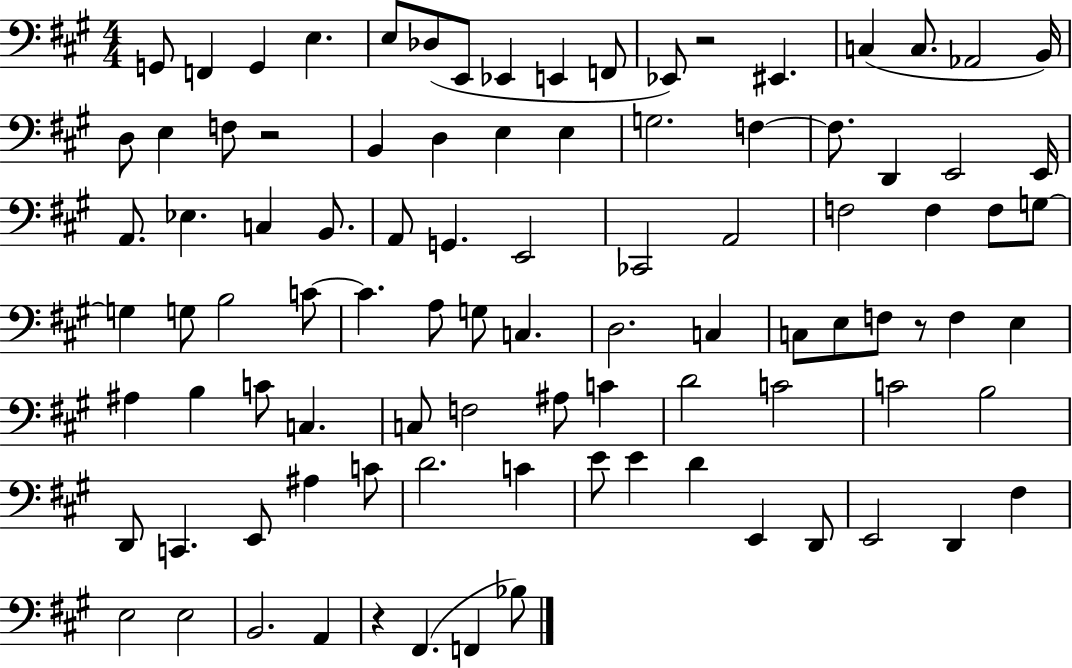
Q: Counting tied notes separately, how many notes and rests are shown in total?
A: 95